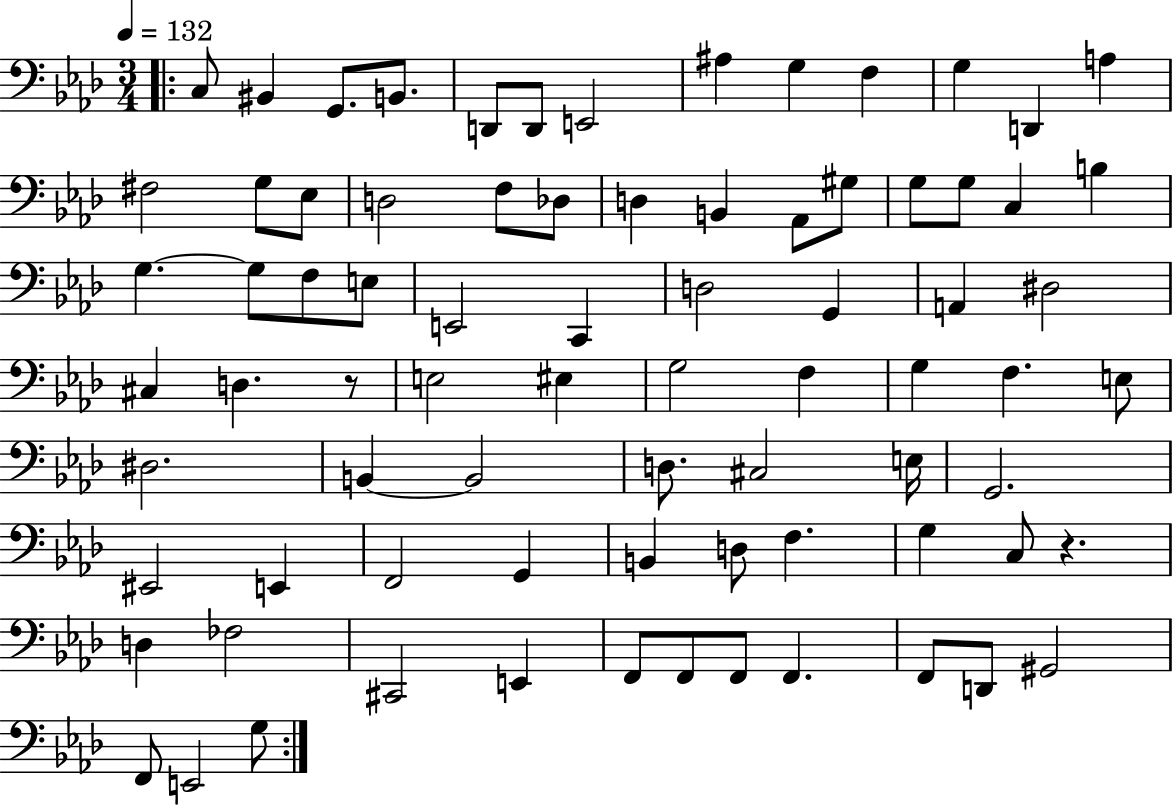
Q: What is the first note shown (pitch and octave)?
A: C3